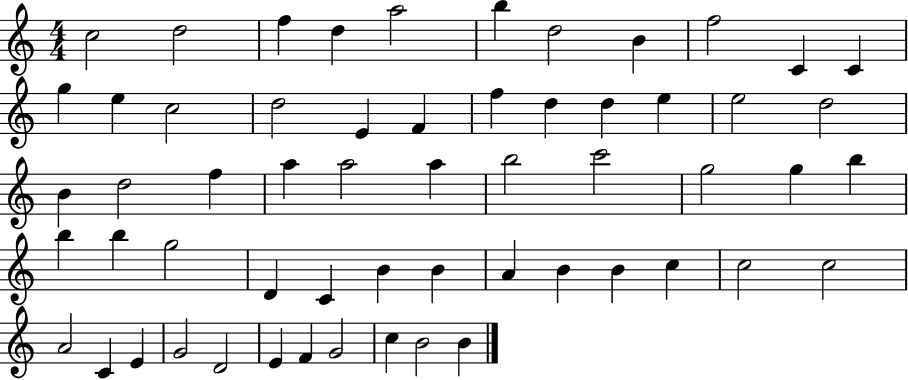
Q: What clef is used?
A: treble